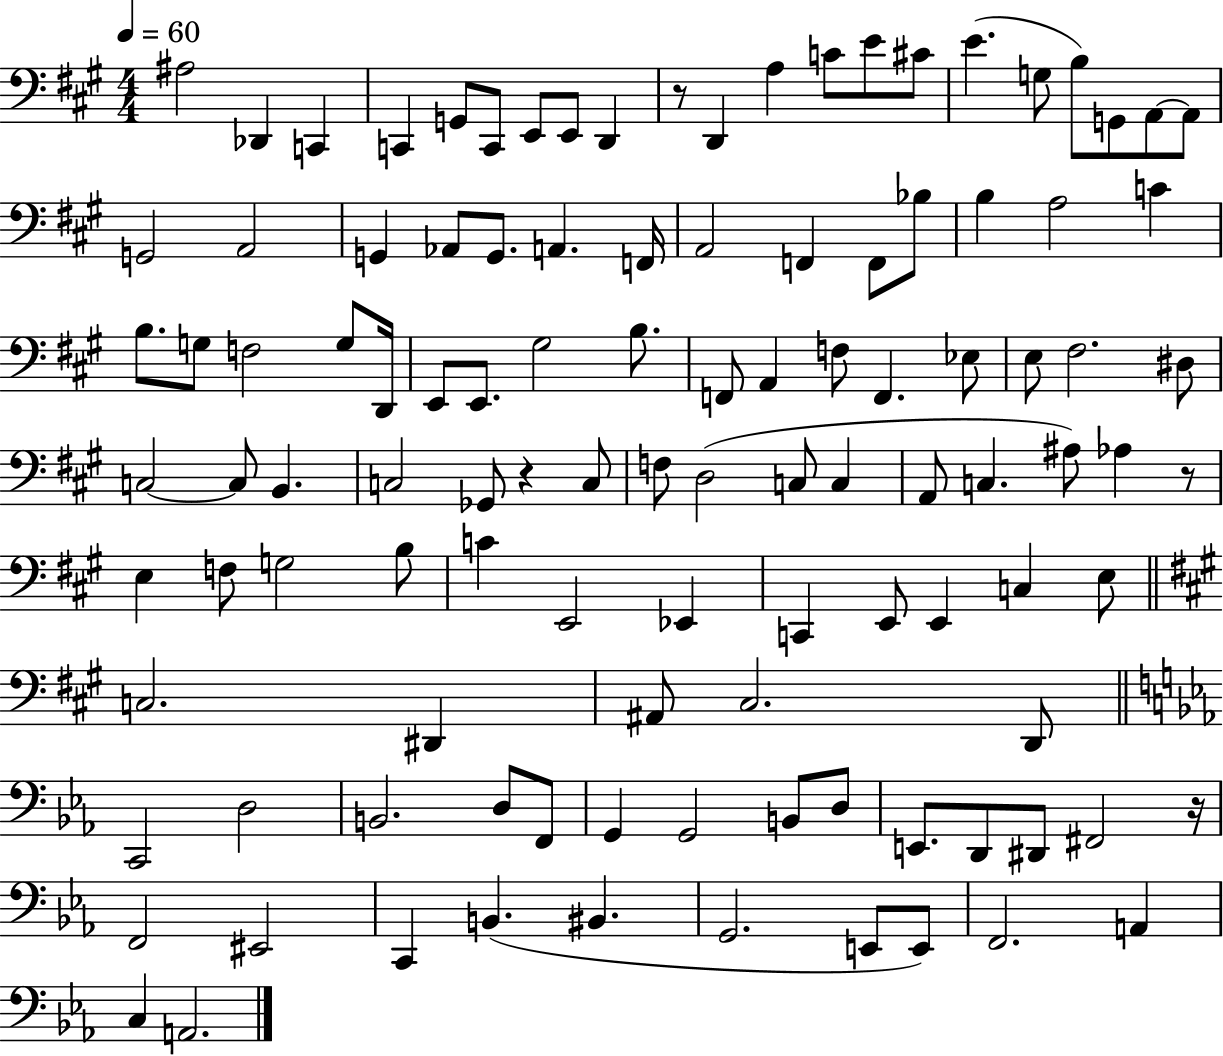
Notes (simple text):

A#3/h Db2/q C2/q C2/q G2/e C2/e E2/e E2/e D2/q R/e D2/q A3/q C4/e E4/e C#4/e E4/q. G3/e B3/e G2/e A2/e A2/e G2/h A2/h G2/q Ab2/e G2/e. A2/q. F2/s A2/h F2/q F2/e Bb3/e B3/q A3/h C4/q B3/e. G3/e F3/h G3/e D2/s E2/e E2/e. G#3/h B3/e. F2/e A2/q F3/e F2/q. Eb3/e E3/e F#3/h. D#3/e C3/h C3/e B2/q. C3/h Gb2/e R/q C3/e F3/e D3/h C3/e C3/q A2/e C3/q. A#3/e Ab3/q R/e E3/q F3/e G3/h B3/e C4/q E2/h Eb2/q C2/q E2/e E2/q C3/q E3/e C3/h. D#2/q A#2/e C#3/h. D2/e C2/h D3/h B2/h. D3/e F2/e G2/q G2/h B2/e D3/e E2/e. D2/e D#2/e F#2/h R/s F2/h E#2/h C2/q B2/q. B#2/q. G2/h. E2/e E2/e F2/h. A2/q C3/q A2/h.